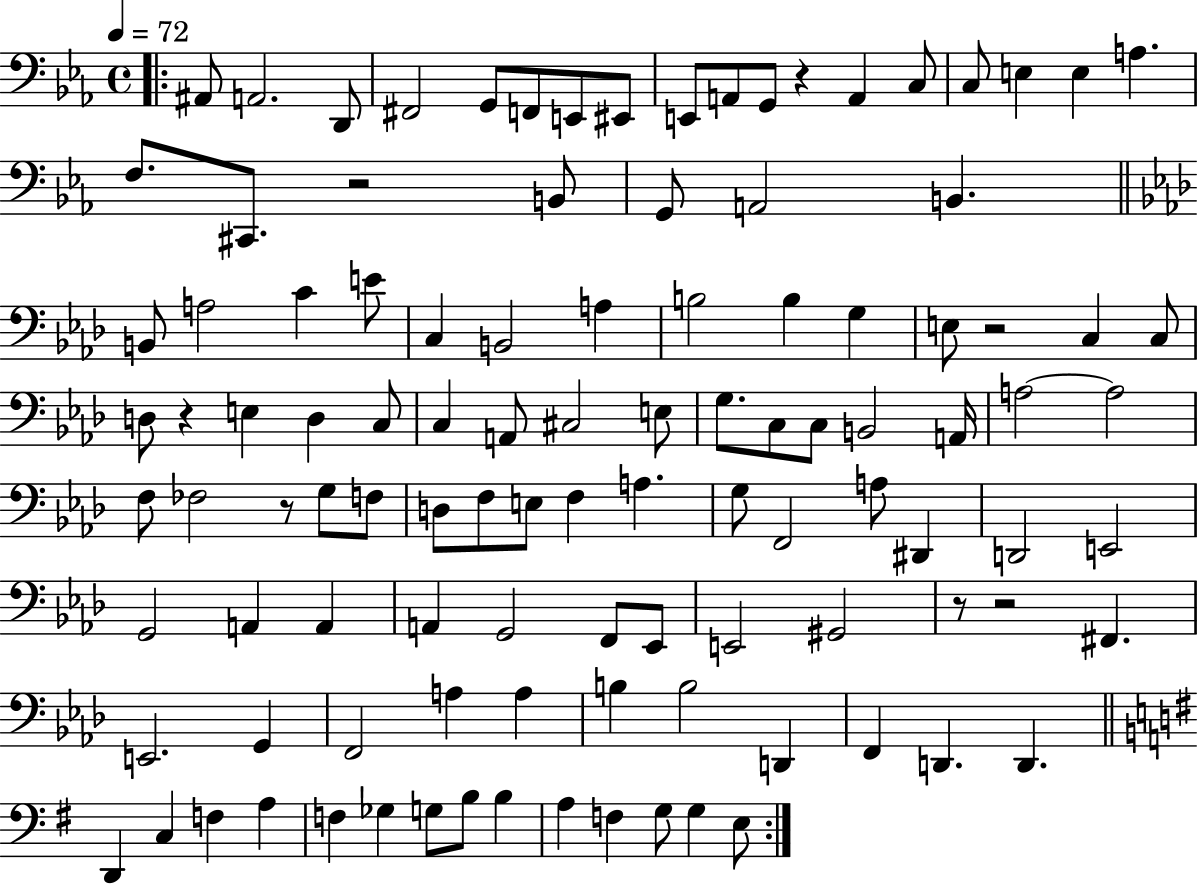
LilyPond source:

{
  \clef bass
  \time 4/4
  \defaultTimeSignature
  \key ees \major
  \tempo 4 = 72
  \repeat volta 2 { \bar ".|:" ais,8 a,2. d,8 | fis,2 g,8 f,8 e,8 eis,8 | e,8 a,8 g,8 r4 a,4 c8 | c8 e4 e4 a4. | \break f8. cis,8. r2 b,8 | g,8 a,2 b,4. | \bar "||" \break \key aes \major b,8 a2 c'4 e'8 | c4 b,2 a4 | b2 b4 g4 | e8 r2 c4 c8 | \break d8 r4 e4 d4 c8 | c4 a,8 cis2 e8 | g8. c8 c8 b,2 a,16 | a2~ a2 | \break f8 fes2 r8 g8 f8 | d8 f8 e8 f4 a4. | g8 f,2 a8 dis,4 | d,2 e,2 | \break g,2 a,4 a,4 | a,4 g,2 f,8 ees,8 | e,2 gis,2 | r8 r2 fis,4. | \break e,2. g,4 | f,2 a4 a4 | b4 b2 d,4 | f,4 d,4. d,4. | \break \bar "||" \break \key e \minor d,4 c4 f4 a4 | f4 ges4 g8 b8 b4 | a4 f4 g8 g4 e8 | }
}